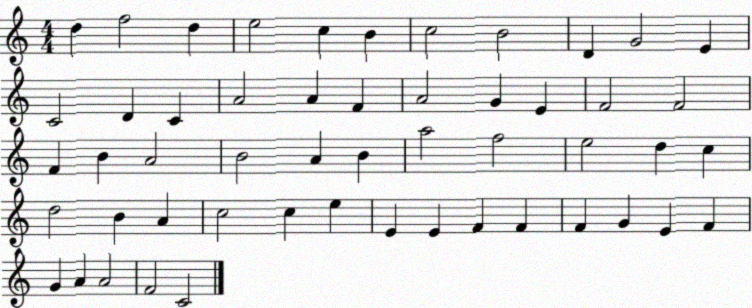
X:1
T:
M:4/4
L:1/8
K:C
d2 f4 d2 | e4 c2 B2 | c4 B4 | D2 G4 E2 |
C4 D2 C2 | A4 A2 F2 | A4 G2 E2 | F4 F4 |
F2 B2 A4 | B4 A2 B2 | a4 f4 | e4 d2 c2 |
d4 B2 A2 | c4 c2 e2 | E2 E2 F2 F2 | F2 G2 E2 F2 |
G2 A2 A4 | F4 C4 |]